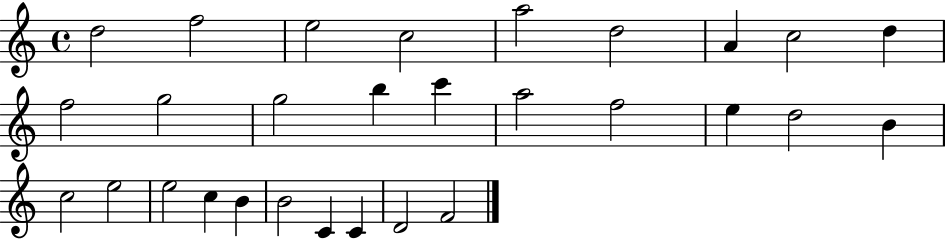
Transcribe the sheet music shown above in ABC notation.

X:1
T:
M:C
L:1/8
K:C
d4 f4 | e4 c4 | a4 d4 | A2 c4 d2 |
f4 g4 | g4 b2 c'2 | a4 f4 | e2 d4 B2 |
c4 e4 | e4 c2 B2 | B4 C2 C2 | D4 F4 |]